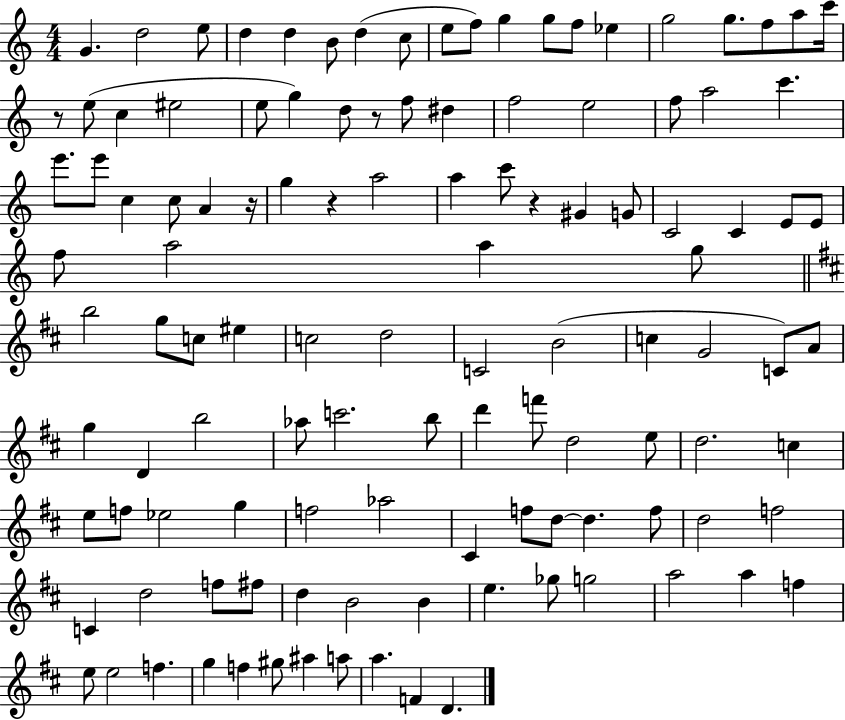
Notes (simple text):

G4/q. D5/h E5/e D5/q D5/q B4/e D5/q C5/e E5/e F5/e G5/q G5/e F5/e Eb5/q G5/h G5/e. F5/e A5/e C6/s R/e E5/e C5/q E#5/h E5/e G5/q D5/e R/e F5/e D#5/q F5/h E5/h F5/e A5/h C6/q. E6/e. E6/e C5/q C5/e A4/q R/s G5/q R/q A5/h A5/q C6/e R/q G#4/q G4/e C4/h C4/q E4/e E4/e F5/e A5/h A5/q G5/e B5/h G5/e C5/e E#5/q C5/h D5/h C4/h B4/h C5/q G4/h C4/e A4/e G5/q D4/q B5/h Ab5/e C6/h. B5/e D6/q F6/e D5/h E5/e D5/h. C5/q E5/e F5/e Eb5/h G5/q F5/h Ab5/h C#4/q F5/e D5/e D5/q. F5/e D5/h F5/h C4/q D5/h F5/e F#5/e D5/q B4/h B4/q E5/q. Gb5/e G5/h A5/h A5/q F5/q E5/e E5/h F5/q. G5/q F5/q G#5/e A#5/q A5/e A5/q. F4/q D4/q.